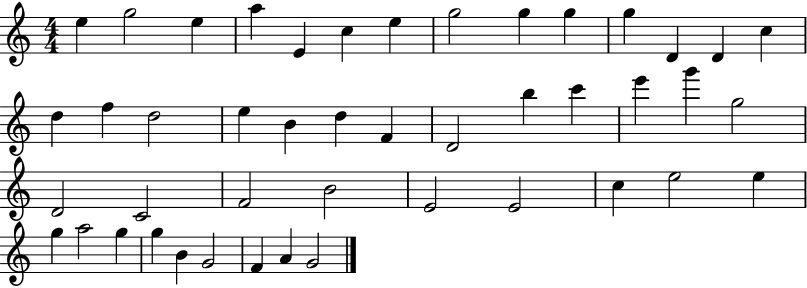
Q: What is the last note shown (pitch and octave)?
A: G4